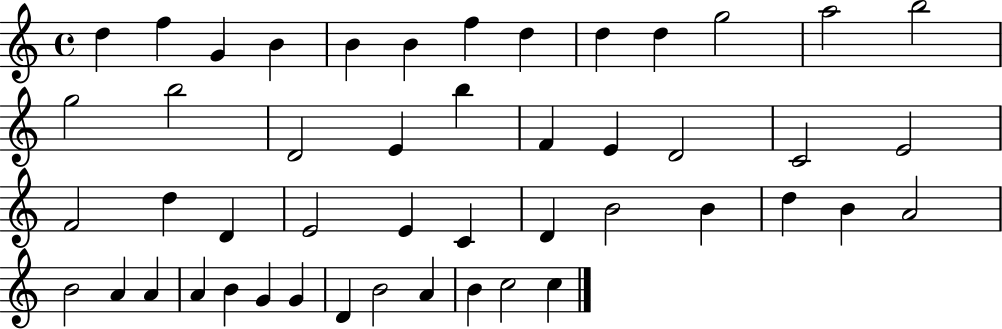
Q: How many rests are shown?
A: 0